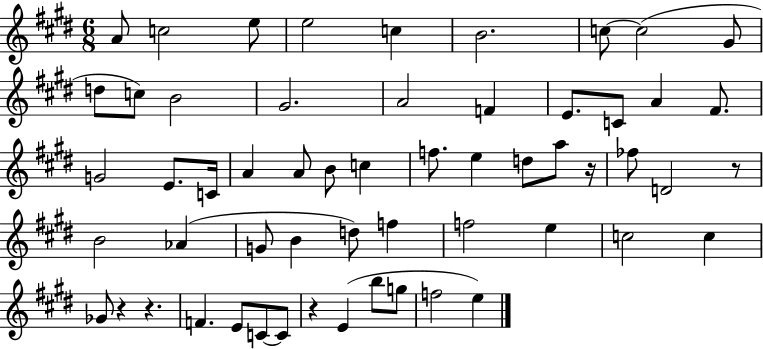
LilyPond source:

{
  \clef treble
  \numericTimeSignature
  \time 6/8
  \key e \major
  a'8 c''2 e''8 | e''2 c''4 | b'2. | c''8~ c''2( gis'8 | \break d''8 c''8) b'2 | gis'2. | a'2 f'4 | e'8. c'8 a'4 fis'8. | \break g'2 e'8. c'16 | a'4 a'8 b'8 c''4 | f''8. e''4 d''8 a''8 r16 | fes''8 d'2 r8 | \break b'2 aes'4( | g'8 b'4 d''8) f''4 | f''2 e''4 | c''2 c''4 | \break ges'8 r4 r4. | f'4. e'8 c'8~ c'8 | r4 e'4( b''8 g''8 | f''2 e''4) | \break \bar "|."
}